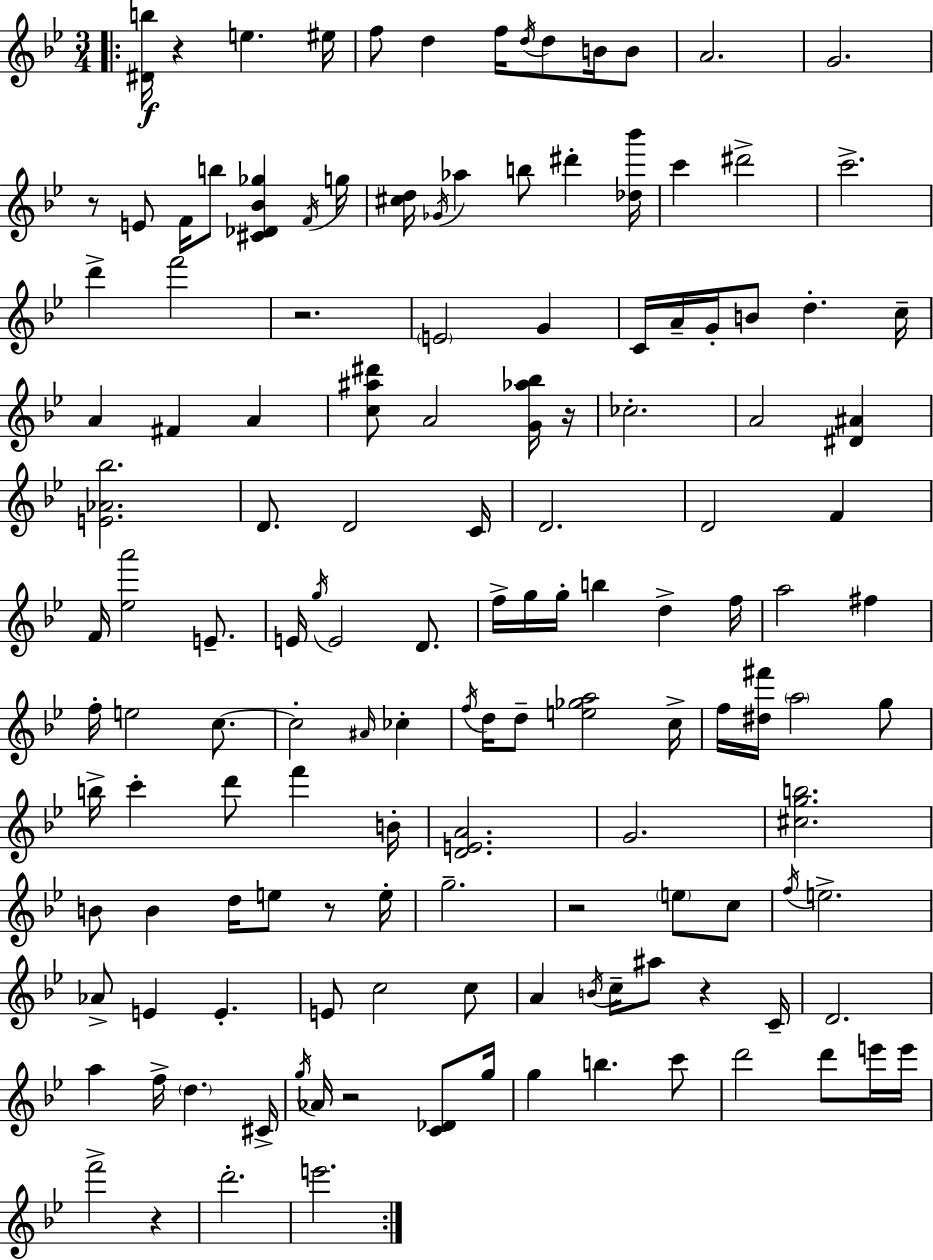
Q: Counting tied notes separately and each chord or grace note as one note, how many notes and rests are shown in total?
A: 140